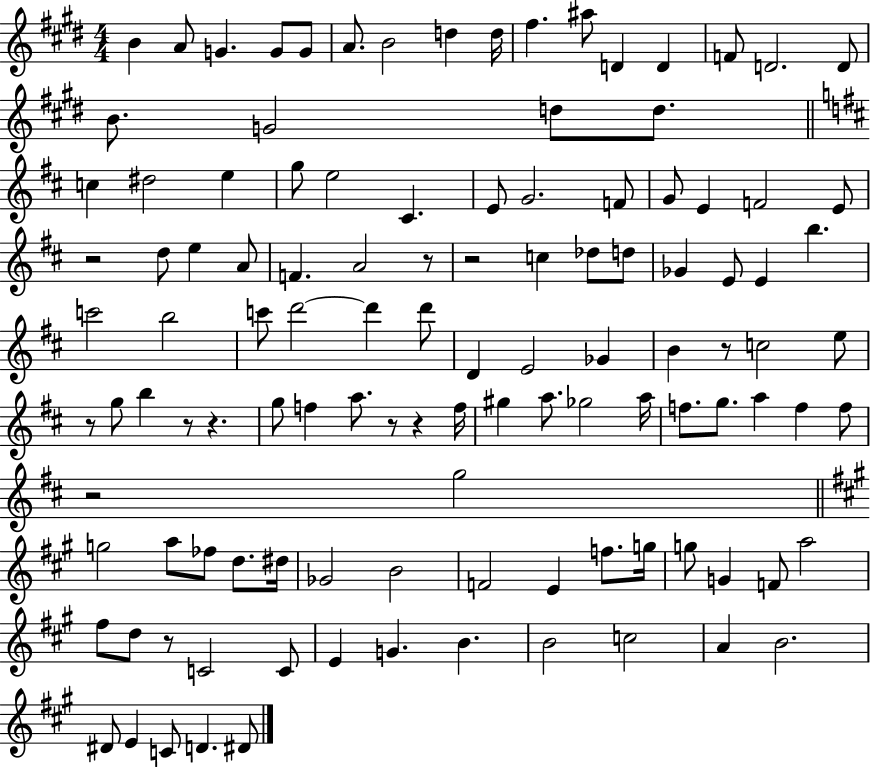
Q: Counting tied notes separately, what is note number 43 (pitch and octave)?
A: E4